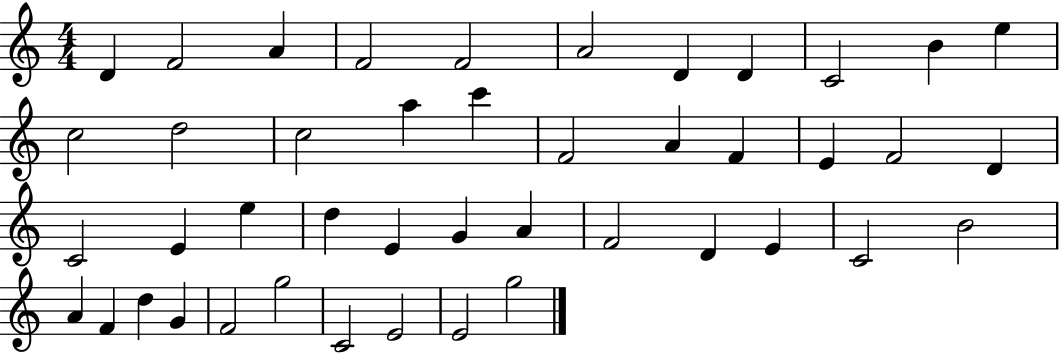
X:1
T:
M:4/4
L:1/8
K:C
D2 F4 A2 | F4 F4 | A4 D2 D2 | C4 B2 e2 |
c4 d4 | c4 a2 c'2 | F4 A2 F2 | E2 F4 D2 |
C4 E2 e2 | d2 E2 G2 A2 | F4 D2 E2 | C4 B4 |
A2 F2 d2 G2 | F4 g4 | C4 E4 | E4 g4 |]